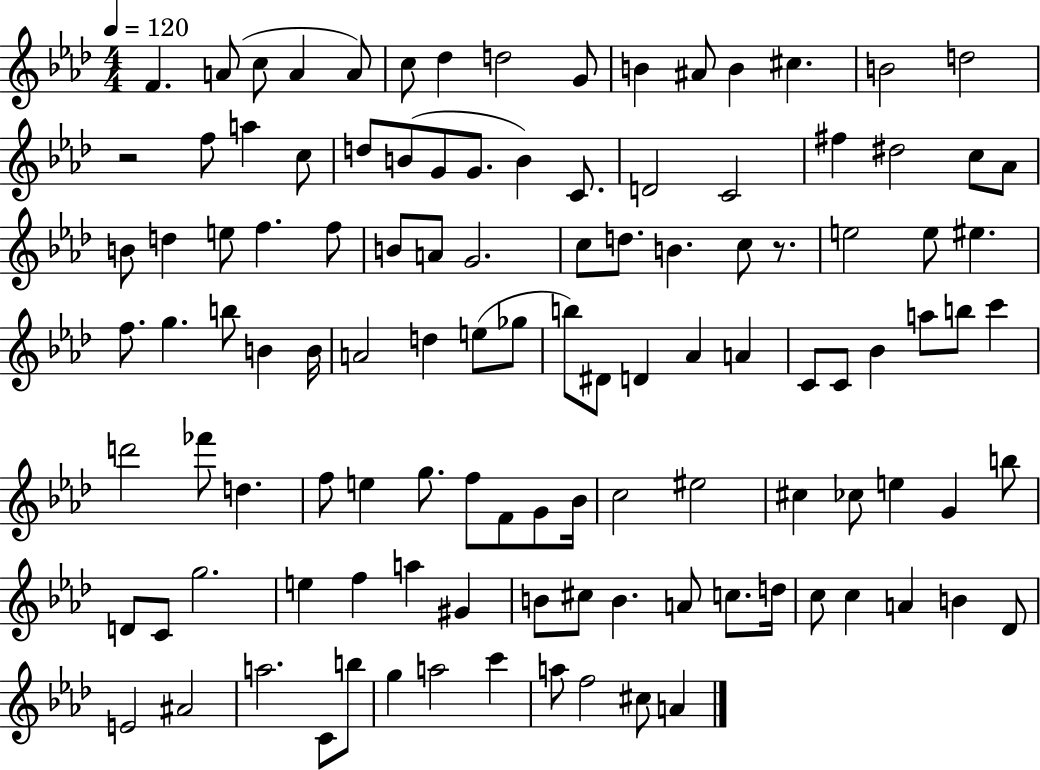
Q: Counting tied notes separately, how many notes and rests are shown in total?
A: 114